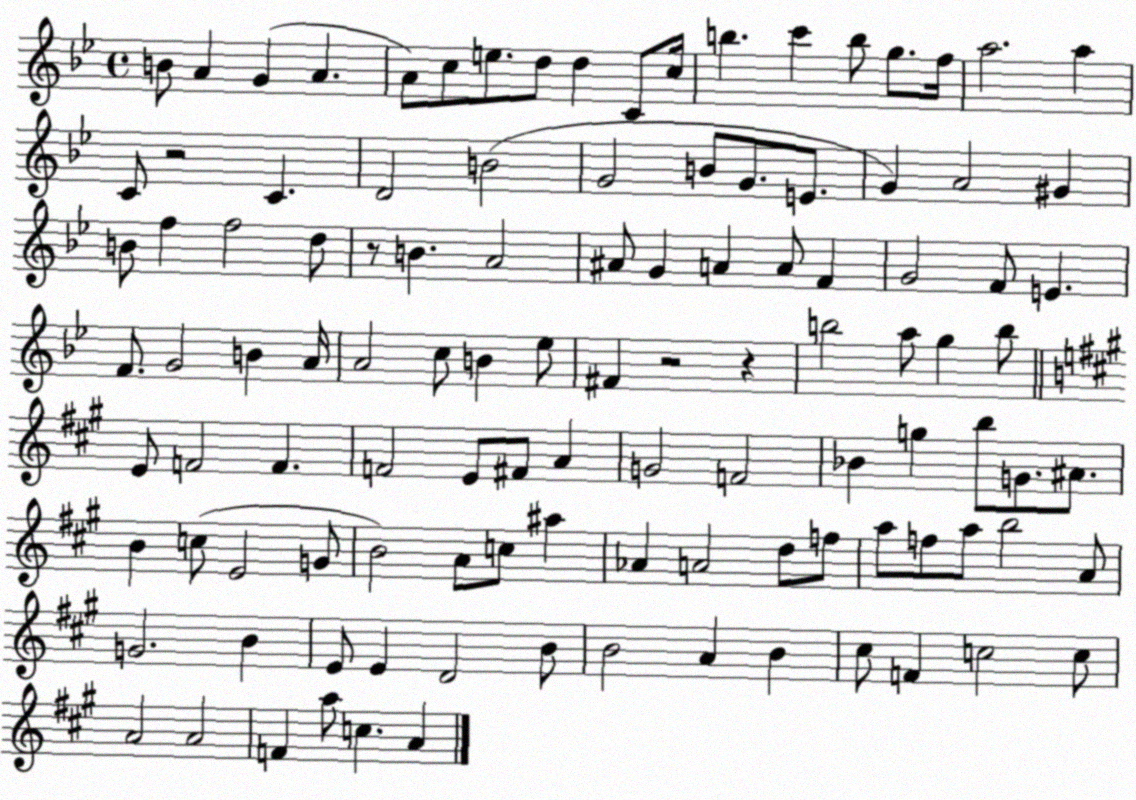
X:1
T:
M:C
L:1/8
K:Bb
=B A2 (G2 A3 | A) c =e3/2 d d2 C c/2 | =b3 c'2 =b g3/2 f/2 | a6 a2 |
C z4 C3 | D4 (=B4 | G4 =B G3/2 =E3/2 | G2) A4 ^G2 |
=B f2 f4 d | z =B3 A4 | ^A G2 =A2 =A F2 | G4 F =E3 |
F3/2 G4 =B2 A/2 | A4 c =B2 e | ^F2 z4 z2 | =b4 a g2 =b ||
K:A
E =F4 =F3 | =F4 E ^F A2 | =G4 =F4 | _B2 =g2 =b =G3/2 ^A3/2 |
B2 (=c E4 =G | B4) A =c ^a2 | _A2 =A4 d =f | a =f a b4 A |
=G6 B2 | E E2 D4 B | B4 A2 B2 | c =F2 =c4 =c |
A4 A4 | =F2 a =c3 A2 |]